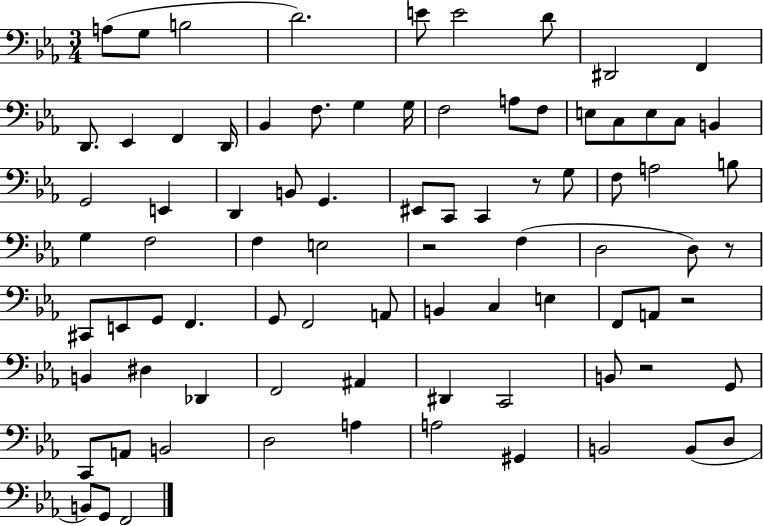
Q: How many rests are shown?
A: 5